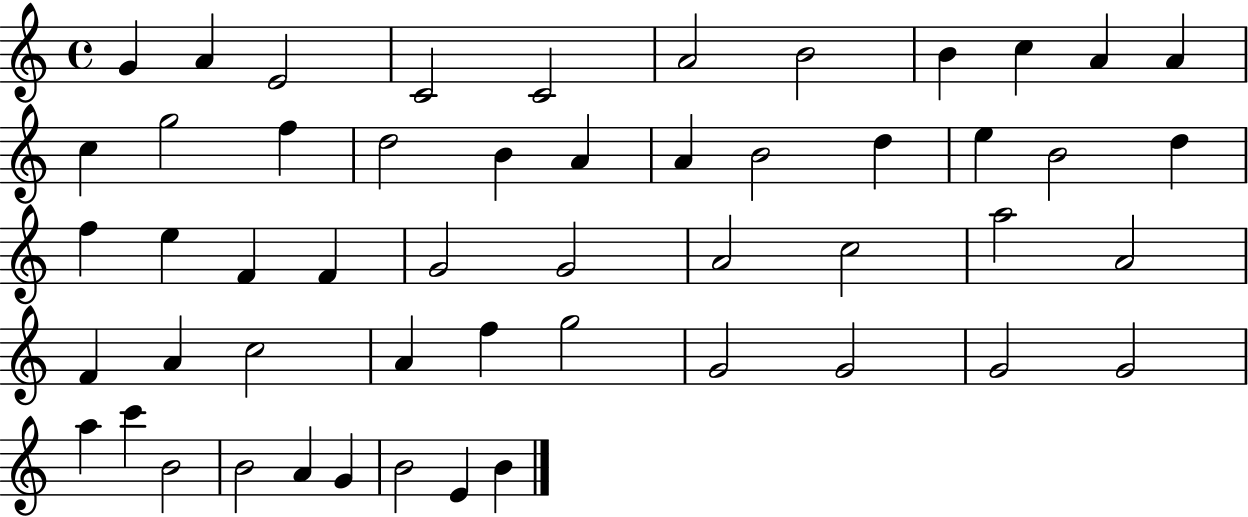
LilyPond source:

{
  \clef treble
  \time 4/4
  \defaultTimeSignature
  \key c \major
  g'4 a'4 e'2 | c'2 c'2 | a'2 b'2 | b'4 c''4 a'4 a'4 | \break c''4 g''2 f''4 | d''2 b'4 a'4 | a'4 b'2 d''4 | e''4 b'2 d''4 | \break f''4 e''4 f'4 f'4 | g'2 g'2 | a'2 c''2 | a''2 a'2 | \break f'4 a'4 c''2 | a'4 f''4 g''2 | g'2 g'2 | g'2 g'2 | \break a''4 c'''4 b'2 | b'2 a'4 g'4 | b'2 e'4 b'4 | \bar "|."
}